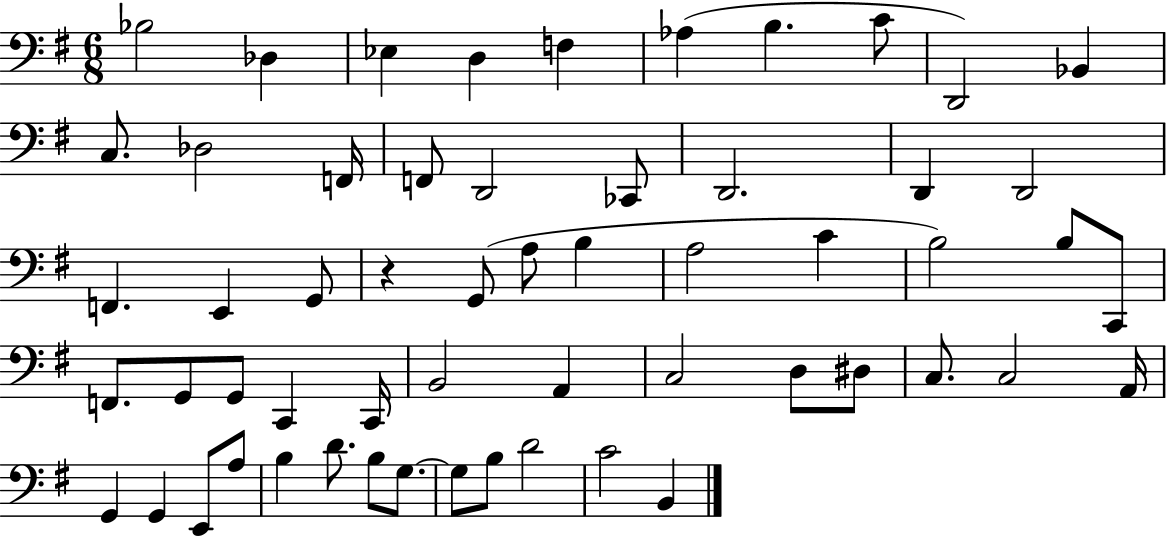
{
  \clef bass
  \numericTimeSignature
  \time 6/8
  \key g \major
  bes2 des4 | ees4 d4 f4 | aes4( b4. c'8 | d,2) bes,4 | \break c8. des2 f,16 | f,8 d,2 ces,8 | d,2. | d,4 d,2 | \break f,4. e,4 g,8 | r4 g,8( a8 b4 | a2 c'4 | b2) b8 c,8 | \break f,8. g,8 g,8 c,4 c,16 | b,2 a,4 | c2 d8 dis8 | c8. c2 a,16 | \break g,4 g,4 e,8 a8 | b4 d'8. b8 g8.~ | g8 b8 d'2 | c'2 b,4 | \break \bar "|."
}